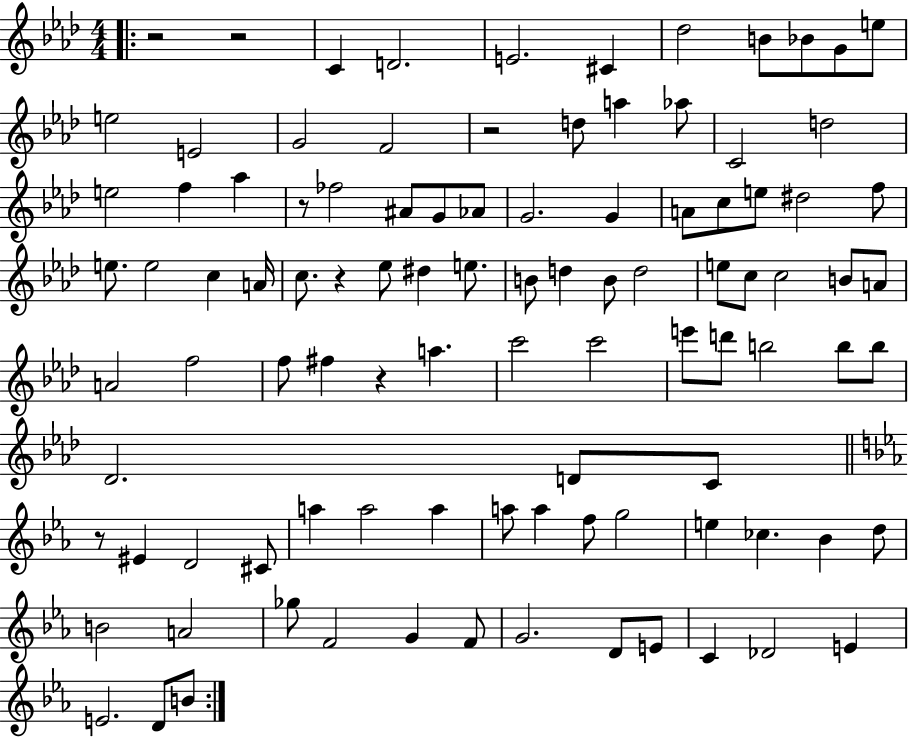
{
  \clef treble
  \numericTimeSignature
  \time 4/4
  \key aes \major
  \repeat volta 2 { \bar ".|:" r2 r2 | c'4 d'2. | e'2. cis'4 | des''2 b'8 bes'8 g'8 e''8 | \break e''2 e'2 | g'2 f'2 | r2 d''8 a''4 aes''8 | c'2 d''2 | \break e''2 f''4 aes''4 | r8 fes''2 ais'8 g'8 aes'8 | g'2. g'4 | a'8 c''8 e''8 dis''2 f''8 | \break e''8. e''2 c''4 a'16 | c''8. r4 ees''8 dis''4 e''8. | b'8 d''4 b'8 d''2 | e''8 c''8 c''2 b'8 a'8 | \break a'2 f''2 | f''8 fis''4 r4 a''4. | c'''2 c'''2 | e'''8 d'''8 b''2 b''8 b''8 | \break des'2. d'8 c'8 | \bar "||" \break \key c \minor r8 eis'4 d'2 cis'8 | a''4 a''2 a''4 | a''8 a''4 f''8 g''2 | e''4 ces''4. bes'4 d''8 | \break b'2 a'2 | ges''8 f'2 g'4 f'8 | g'2. d'8 e'8 | c'4 des'2 e'4 | \break e'2. d'8 b'8 | }
}